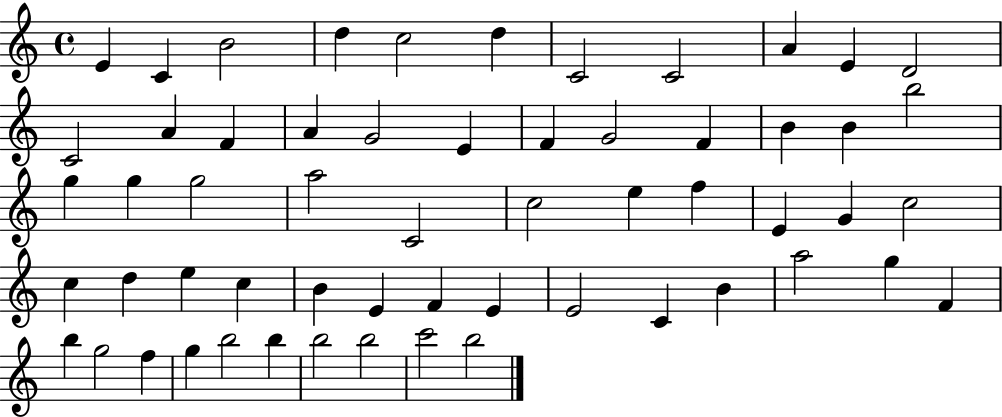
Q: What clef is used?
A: treble